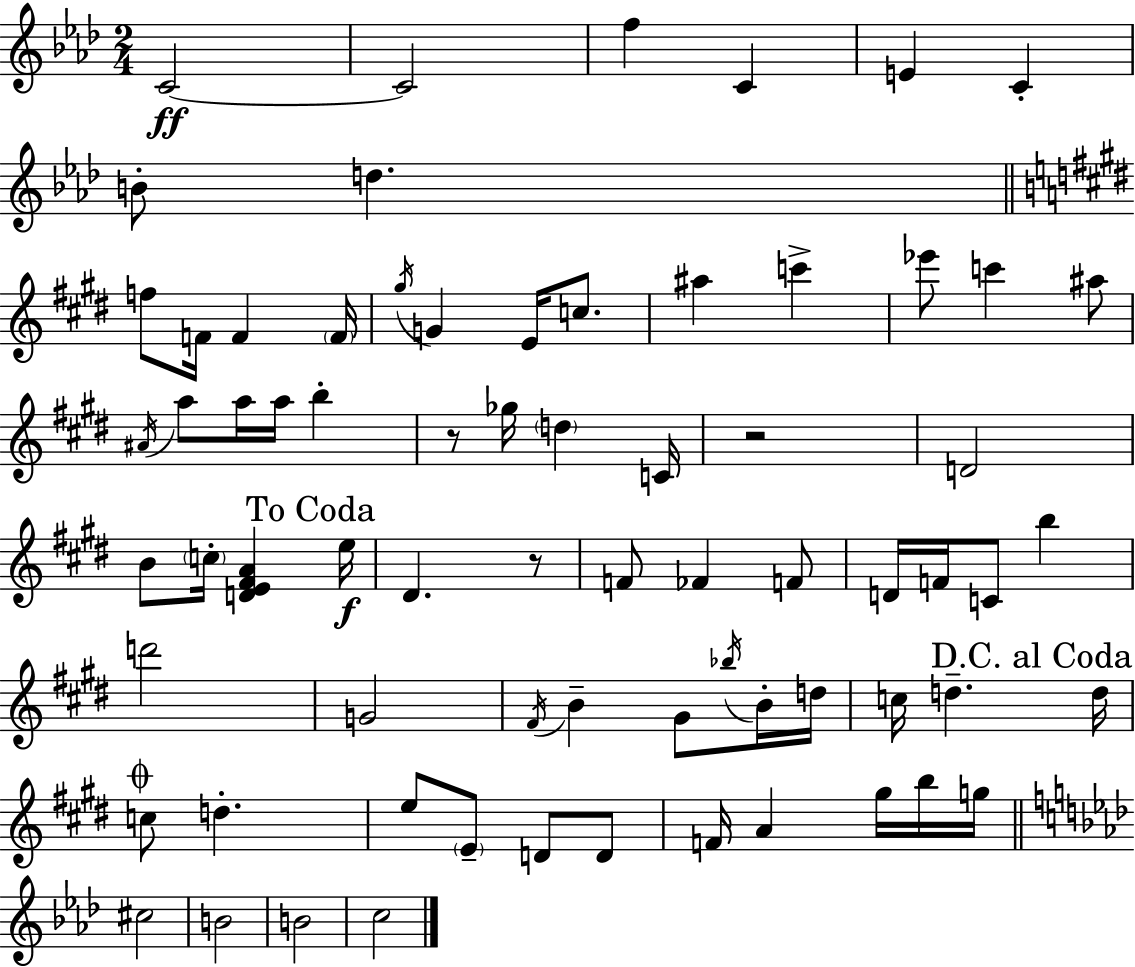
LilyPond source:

{
  \clef treble
  \numericTimeSignature
  \time 2/4
  \key aes \major
  c'2~\ff | c'2 | f''4 c'4 | e'4 c'4-. | \break b'8-. d''4. | \bar "||" \break \key e \major f''8 f'16 f'4 \parenthesize f'16 | \acciaccatura { gis''16 } g'4 e'16 c''8. | ais''4 c'''4-> | ees'''8 c'''4 ais''8 | \break \acciaccatura { ais'16 } a''8 a''16 a''16 b''4-. | r8 ges''16 \parenthesize d''4 c'16 | r2 | d'2 | \break b'8 \parenthesize c''16-. <d' e' fis' a'>4 e''16\f | \once \override Score.RehearsalMark.break-visibility = #begin-of-line-invisible \once \override Score.RehearsalMark.self-alignment-X = #RIGHT \mark "To Coda" dis'4. r8 | f'8 fes'4 f'8 | d'16 f'16 c'8 b''4 | \break d'''2 | g'2 | \acciaccatura { fis'16 } b'4-- gis'8 \acciaccatura { bes''16 } b'16-. d''16 | c''16 d''4.-- d''16 | \break \once \override Score.RehearsalMark.break-visibility = #begin-of-line-invisible \once \override Score.RehearsalMark.self-alignment-X = #RIGHT \mark "D.C. al Coda" <>^\markup { \musicglyph "scripts.coda" } c''8 d''4.-. | e''8 \parenthesize e'8-- d'8 d'8 | f'16 a'4 gis''16 b''16 g''16 | \bar "||" \break \key aes \major cis''2 | b'2 | b'2 | c''2 | \break \bar "|."
}